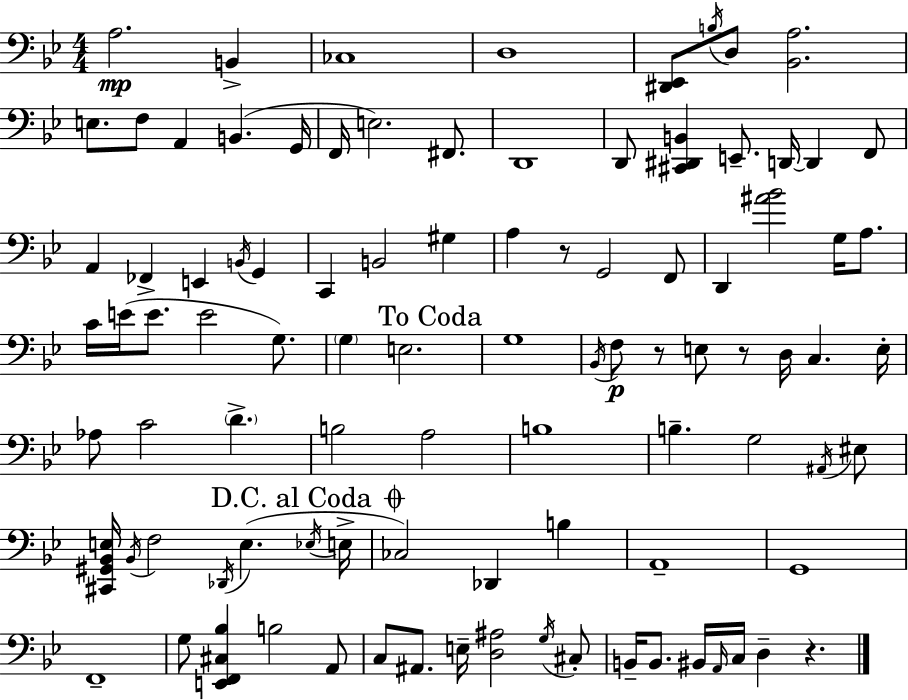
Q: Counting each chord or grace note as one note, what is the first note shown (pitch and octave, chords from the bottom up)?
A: A3